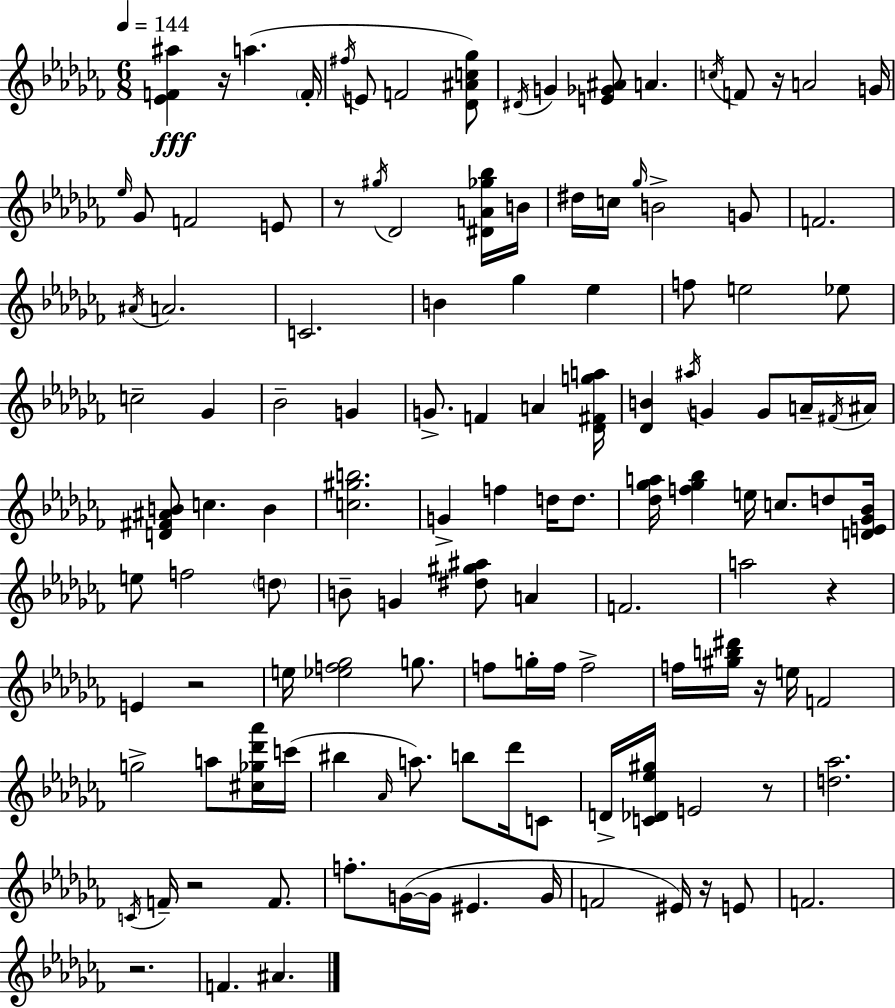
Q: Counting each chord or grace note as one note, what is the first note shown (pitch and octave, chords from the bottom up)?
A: [Eb4,F4,A#5]